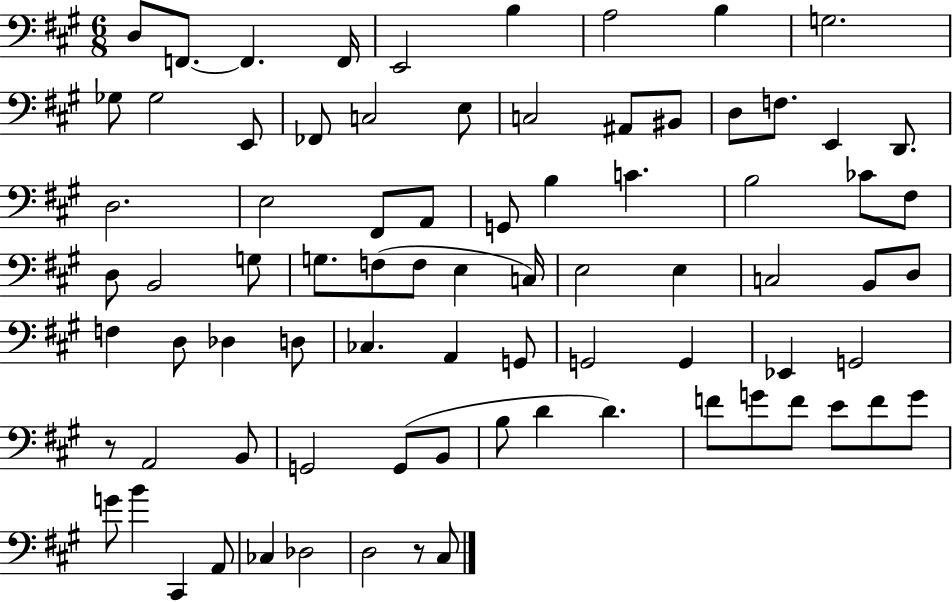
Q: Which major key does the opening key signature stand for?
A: A major